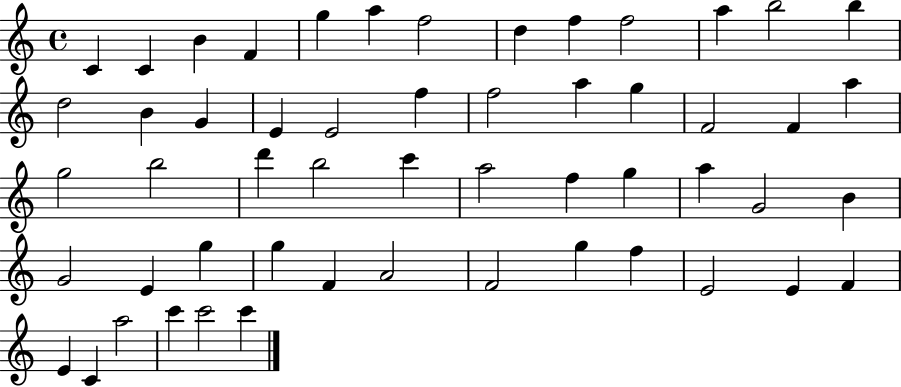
C4/q C4/q B4/q F4/q G5/q A5/q F5/h D5/q F5/q F5/h A5/q B5/h B5/q D5/h B4/q G4/q E4/q E4/h F5/q F5/h A5/q G5/q F4/h F4/q A5/q G5/h B5/h D6/q B5/h C6/q A5/h F5/q G5/q A5/q G4/h B4/q G4/h E4/q G5/q G5/q F4/q A4/h F4/h G5/q F5/q E4/h E4/q F4/q E4/q C4/q A5/h C6/q C6/h C6/q